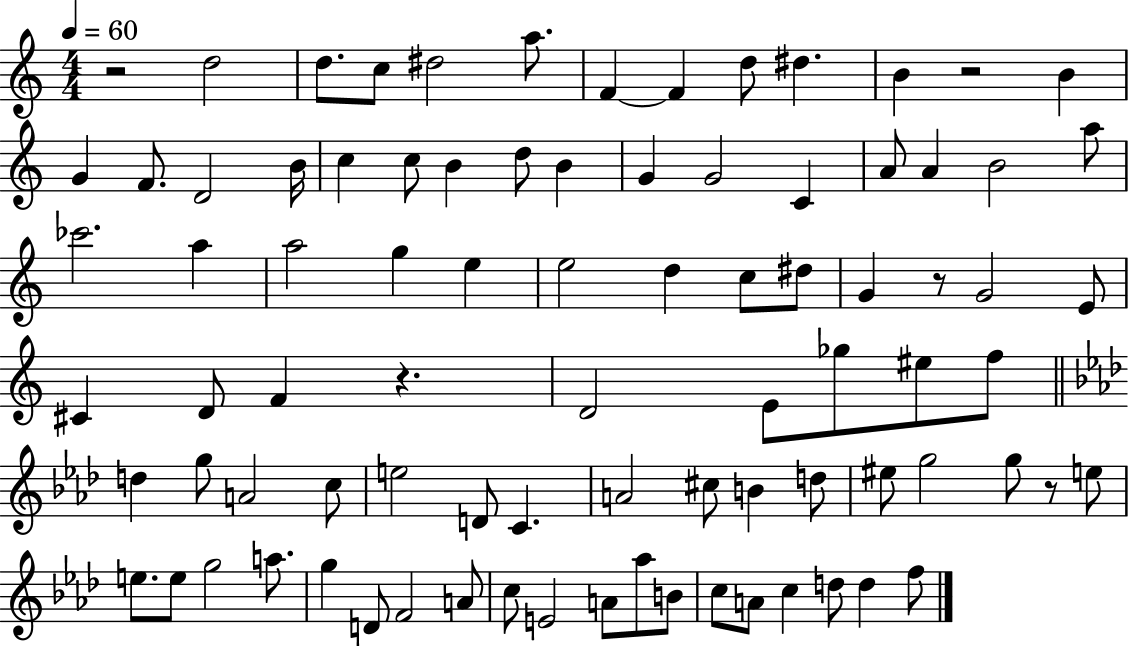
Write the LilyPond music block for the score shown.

{
  \clef treble
  \numericTimeSignature
  \time 4/4
  \key c \major
  \tempo 4 = 60
  r2 d''2 | d''8. c''8 dis''2 a''8. | f'4~ f'4 d''8 dis''4. | b'4 r2 b'4 | \break g'4 f'8. d'2 b'16 | c''4 c''8 b'4 d''8 b'4 | g'4 g'2 c'4 | a'8 a'4 b'2 a''8 | \break ces'''2. a''4 | a''2 g''4 e''4 | e''2 d''4 c''8 dis''8 | g'4 r8 g'2 e'8 | \break cis'4 d'8 f'4 r4. | d'2 e'8 ges''8 eis''8 f''8 | \bar "||" \break \key aes \major d''4 g''8 a'2 c''8 | e''2 d'8 c'4. | a'2 cis''8 b'4 d''8 | eis''8 g''2 g''8 r8 e''8 | \break e''8. e''8 g''2 a''8. | g''4 d'8 f'2 a'8 | c''8 e'2 a'8 aes''8 b'8 | c''8 a'8 c''4 d''8 d''4 f''8 | \break \bar "|."
}